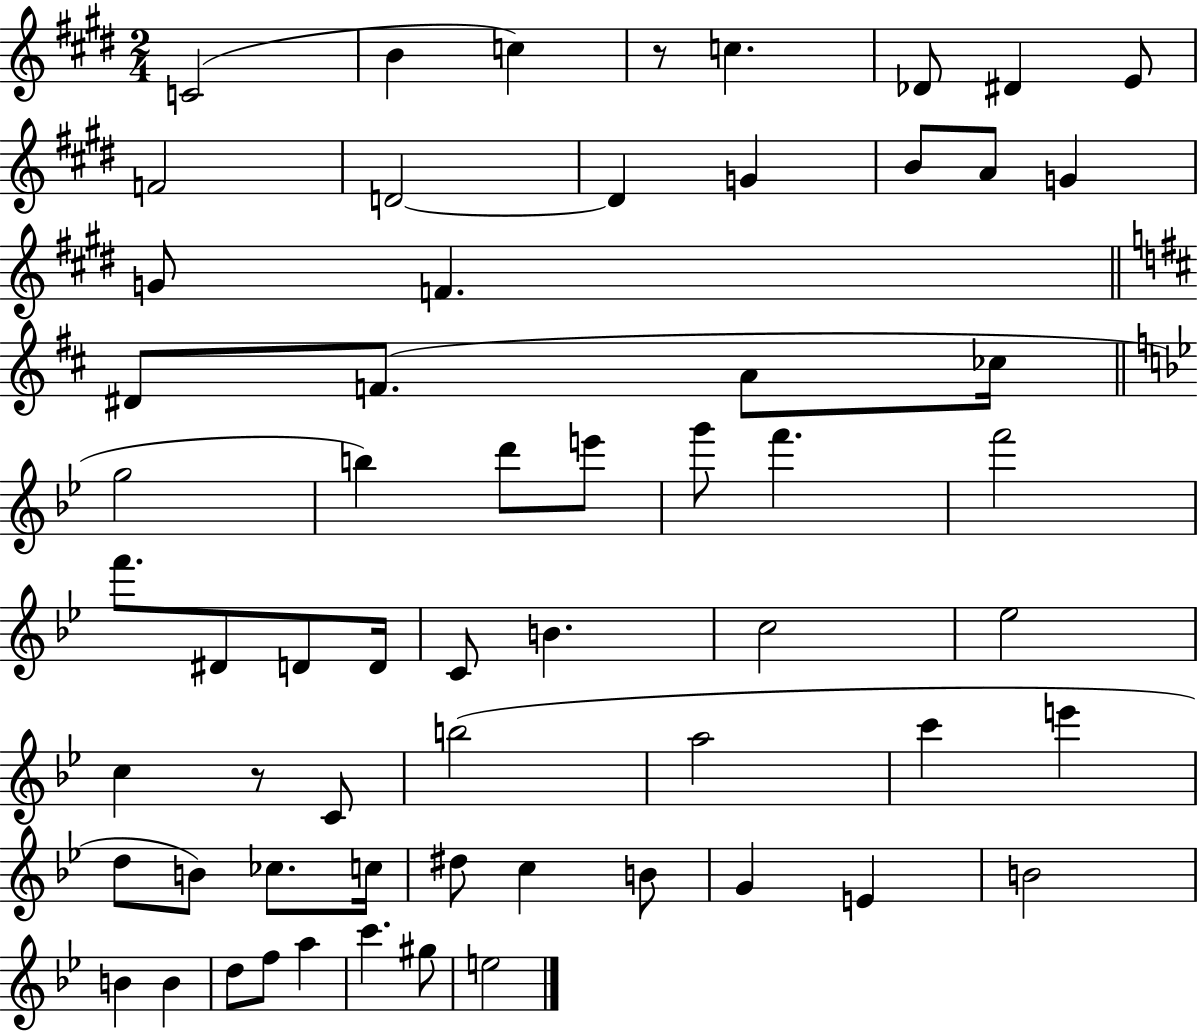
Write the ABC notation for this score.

X:1
T:
M:2/4
L:1/8
K:E
(=C4 | B2 =c2) | z =c3 | _D ^D2 E |
=F4 | =D4- | =D2 =G2 | B A =G2 |
=G =F3 ||
K:D
^D (=F3/2 A _c/2 ||
K:Bb
g4 | =b2) d' =e' | g' f'3 | f'4 |
f'3/2 ^D =D =D/2 | C =B3 | c4 | e4 |
c2 z C | (=b4 | a4 | c'2 =e'2 |
d =B) _c3/2 =c/2 | ^d c2 =B | G2 =E2 | =B4 |
=B2 =B2 | d f a2 | c'3 ^g | =e4 |]